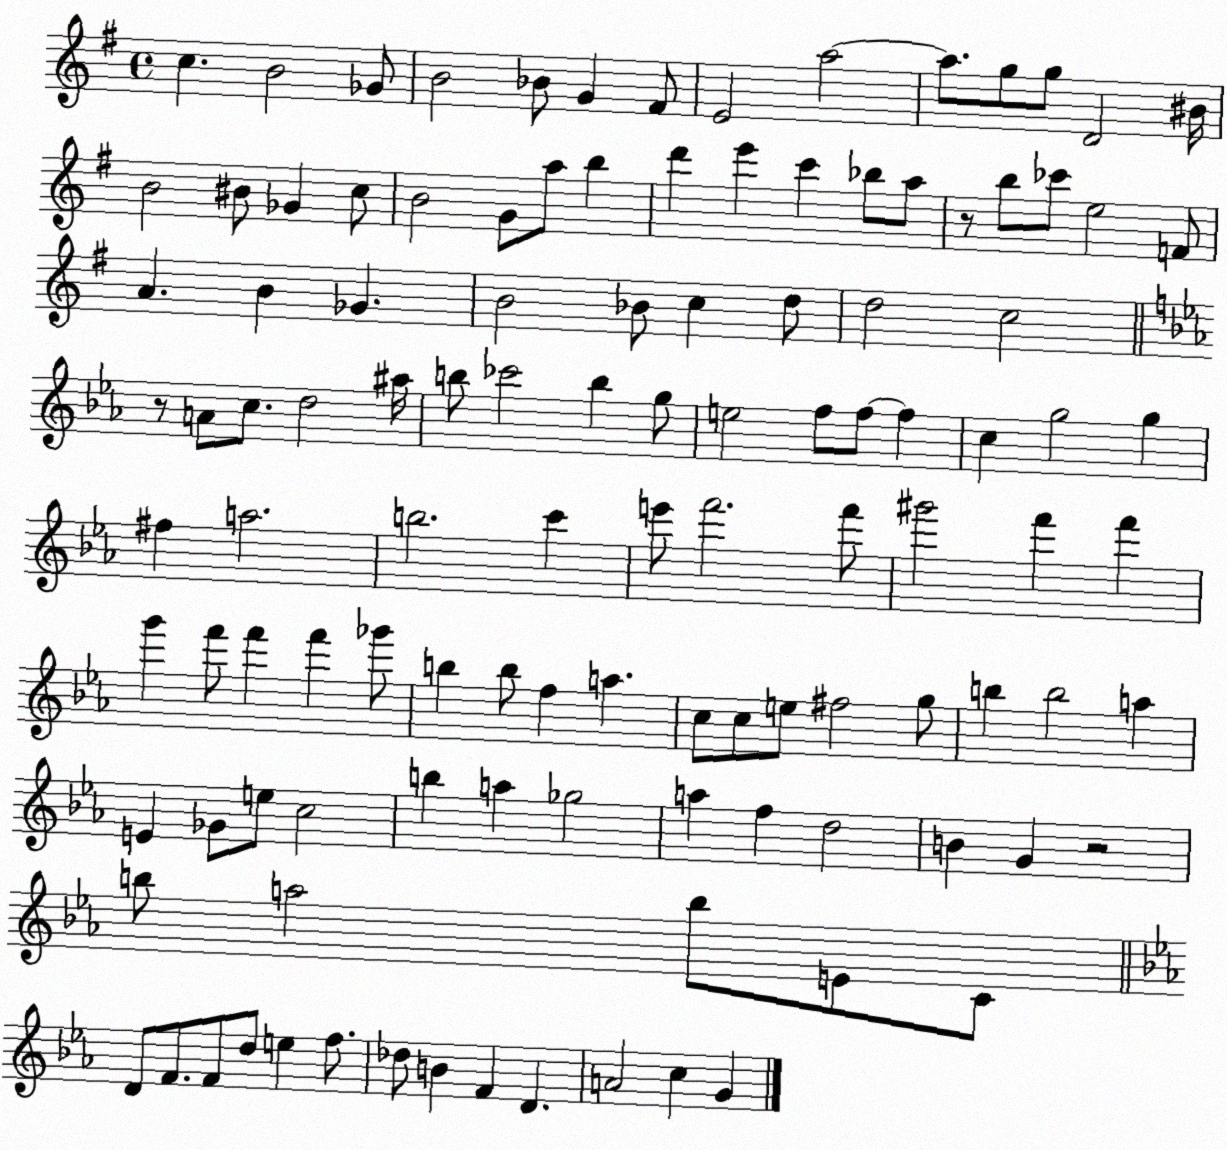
X:1
T:
M:C
L:1/8
K:G
c3 B4 _G | B4 _B G2 F | E4 a4- | a3/2 g g D4 ^B/2 |
B4 ^B _G2 c | B4 G a b2 | d'2 e'2 c'2 _b a | z b _c' e4 =F |
A3 B2 _G3 | B4 _B c2 d | d4 c4 ||
K:Eb
z =A c3/2 d4 ^a/2 | =b _c'4 =b2 g | =e4 f f- f2 | c2 g4 g2 |
^f2 =a6 | =b6 c'2 | =e' f'6 f' | ^g'4 f'2 f'2 |
g'2 f' f'2 f'2 _g' | =b2 =b f2 =a3 | c c =e ^f4 g | =b2 =b4 =a2 |
=E2 _G =e c4 | =b2 =a2 _g4 | =a2 f2 d4 | =B2 G2 z4 |
=b =a4 =b =E C ||
K:Eb
D F3/2 F d =e2 f3/2 | _d =B2 F2 =D3 | =A4 c2 G2 |]